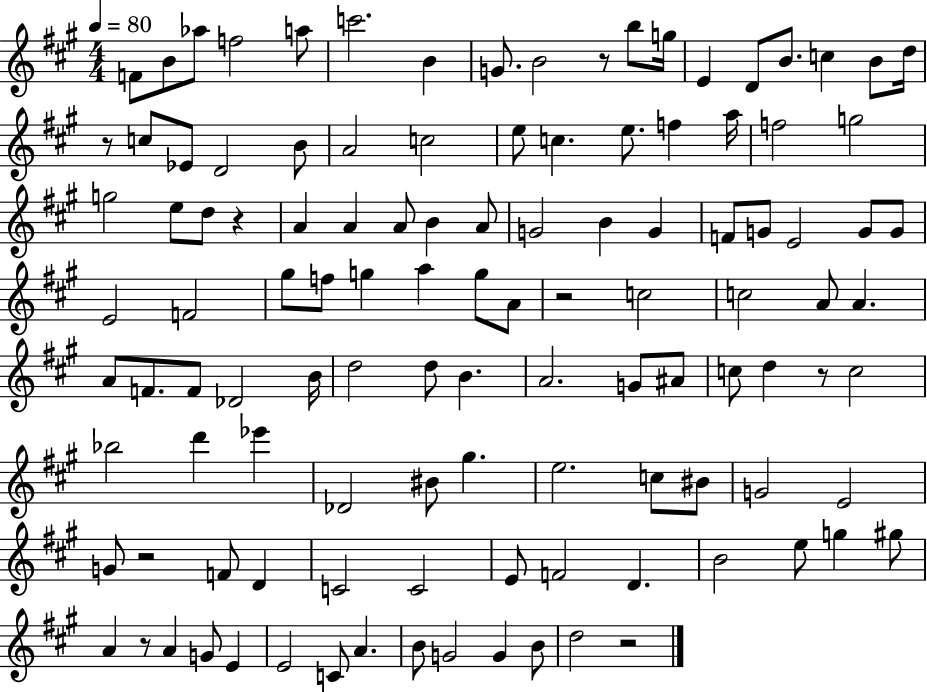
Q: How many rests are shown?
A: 8